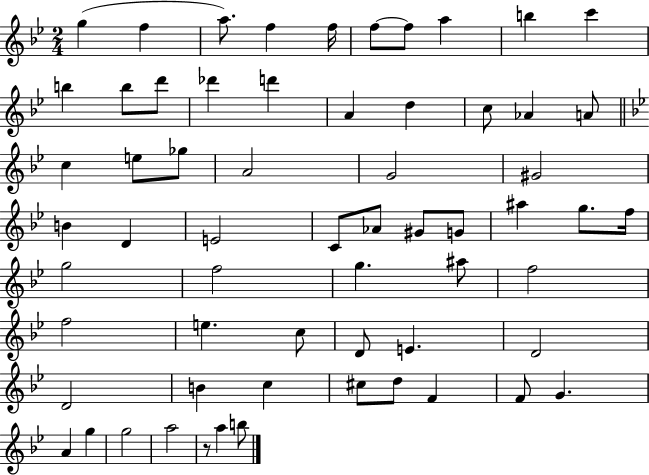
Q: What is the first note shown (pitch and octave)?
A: G5